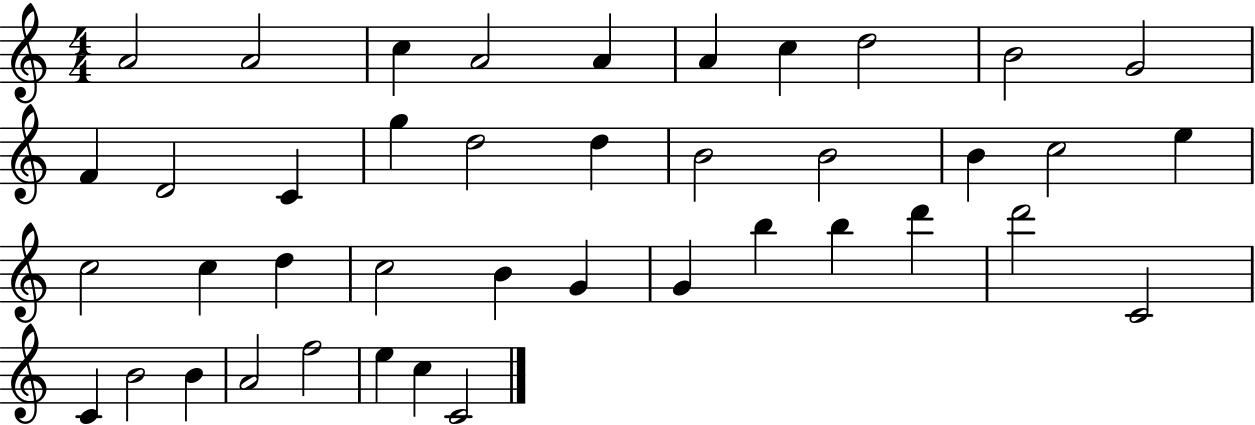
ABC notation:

X:1
T:
M:4/4
L:1/8
K:C
A4 A4 | c2 A4 A2 | A2 c2 d4 | B4 G4 |
F2 D4 C2 | g2 d4 d2 | B4 B4 | B2 c4 e2 |
c4 c2 d2 | c4 B2 G2 | G2 b2 b2 d'2 | d'4 C4 |
C2 B4 B2 | A4 f4 | e2 c2 C4 |]